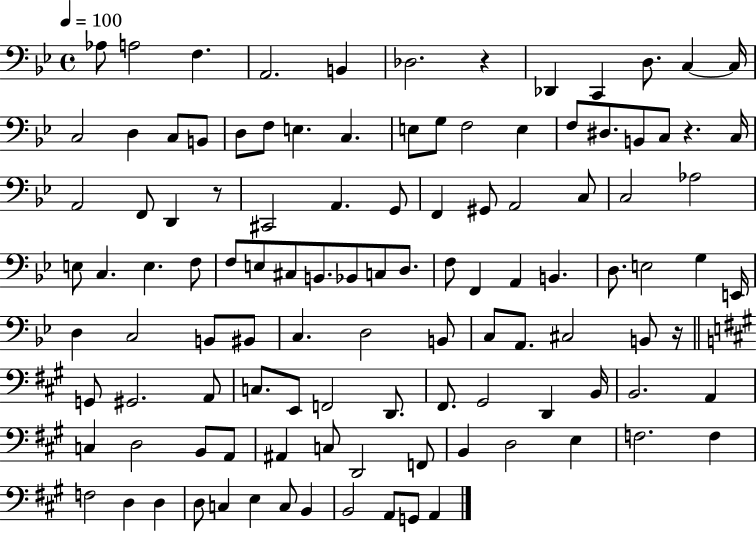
{
  \clef bass
  \time 4/4
  \defaultTimeSignature
  \key bes \major
  \tempo 4 = 100
  aes8 a2 f4. | a,2. b,4 | des2. r4 | des,4 c,4 d8. c4~ c16 | \break c2 d4 c8 b,8 | d8 f8 e4. c4. | e8 g8 f2 e4 | f8 dis8. b,8 c8 r4. c16 | \break a,2 f,8 d,4 r8 | cis,2 a,4. g,8 | f,4 gis,8 a,2 c8 | c2 aes2 | \break e8 c4. e4. f8 | f8 e8 cis8 b,8. bes,8 c8 d8. | f8 f,4 a,4 b,4. | d8. e2 g4 e,16 | \break d4 c2 b,8 bis,8 | c4. d2 b,8 | c8 a,8. cis2 b,8 r16 | \bar "||" \break \key a \major g,8 gis,2. a,8 | c8. e,8 f,2 d,8. | fis,8. gis,2 d,4 b,16 | b,2. a,4 | \break c4 d2 b,8 a,8 | ais,4 c8 d,2 f,8 | b,4 d2 e4 | f2. f4 | \break f2 d4 d4 | d8 c4 e4 c8 b,4 | b,2 a,8 g,8 a,4 | \bar "|."
}